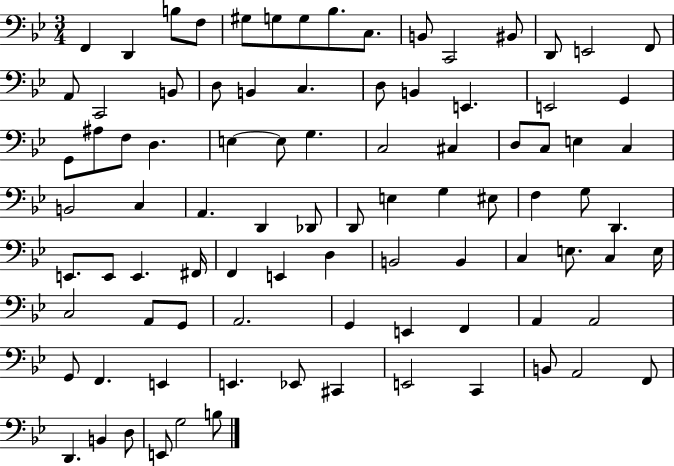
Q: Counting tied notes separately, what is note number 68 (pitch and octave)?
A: A2